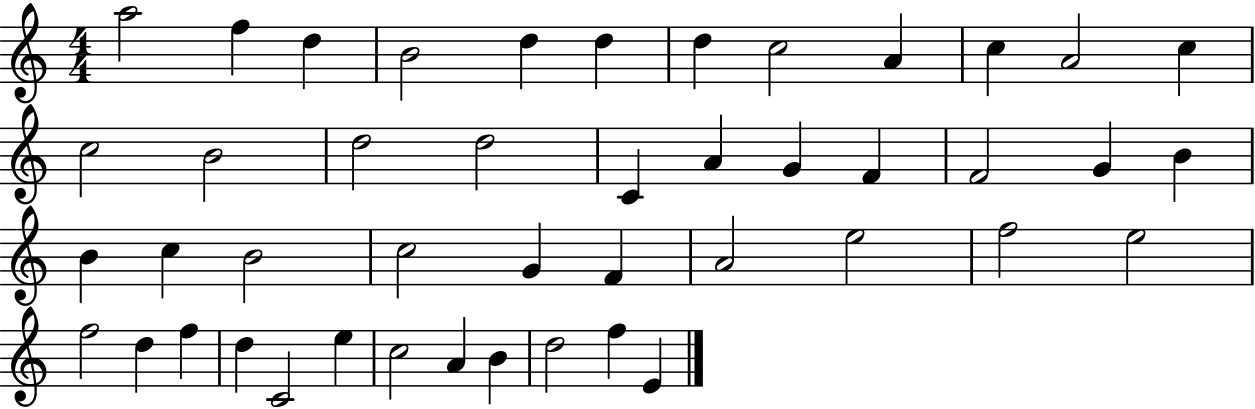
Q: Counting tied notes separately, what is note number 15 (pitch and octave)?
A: D5